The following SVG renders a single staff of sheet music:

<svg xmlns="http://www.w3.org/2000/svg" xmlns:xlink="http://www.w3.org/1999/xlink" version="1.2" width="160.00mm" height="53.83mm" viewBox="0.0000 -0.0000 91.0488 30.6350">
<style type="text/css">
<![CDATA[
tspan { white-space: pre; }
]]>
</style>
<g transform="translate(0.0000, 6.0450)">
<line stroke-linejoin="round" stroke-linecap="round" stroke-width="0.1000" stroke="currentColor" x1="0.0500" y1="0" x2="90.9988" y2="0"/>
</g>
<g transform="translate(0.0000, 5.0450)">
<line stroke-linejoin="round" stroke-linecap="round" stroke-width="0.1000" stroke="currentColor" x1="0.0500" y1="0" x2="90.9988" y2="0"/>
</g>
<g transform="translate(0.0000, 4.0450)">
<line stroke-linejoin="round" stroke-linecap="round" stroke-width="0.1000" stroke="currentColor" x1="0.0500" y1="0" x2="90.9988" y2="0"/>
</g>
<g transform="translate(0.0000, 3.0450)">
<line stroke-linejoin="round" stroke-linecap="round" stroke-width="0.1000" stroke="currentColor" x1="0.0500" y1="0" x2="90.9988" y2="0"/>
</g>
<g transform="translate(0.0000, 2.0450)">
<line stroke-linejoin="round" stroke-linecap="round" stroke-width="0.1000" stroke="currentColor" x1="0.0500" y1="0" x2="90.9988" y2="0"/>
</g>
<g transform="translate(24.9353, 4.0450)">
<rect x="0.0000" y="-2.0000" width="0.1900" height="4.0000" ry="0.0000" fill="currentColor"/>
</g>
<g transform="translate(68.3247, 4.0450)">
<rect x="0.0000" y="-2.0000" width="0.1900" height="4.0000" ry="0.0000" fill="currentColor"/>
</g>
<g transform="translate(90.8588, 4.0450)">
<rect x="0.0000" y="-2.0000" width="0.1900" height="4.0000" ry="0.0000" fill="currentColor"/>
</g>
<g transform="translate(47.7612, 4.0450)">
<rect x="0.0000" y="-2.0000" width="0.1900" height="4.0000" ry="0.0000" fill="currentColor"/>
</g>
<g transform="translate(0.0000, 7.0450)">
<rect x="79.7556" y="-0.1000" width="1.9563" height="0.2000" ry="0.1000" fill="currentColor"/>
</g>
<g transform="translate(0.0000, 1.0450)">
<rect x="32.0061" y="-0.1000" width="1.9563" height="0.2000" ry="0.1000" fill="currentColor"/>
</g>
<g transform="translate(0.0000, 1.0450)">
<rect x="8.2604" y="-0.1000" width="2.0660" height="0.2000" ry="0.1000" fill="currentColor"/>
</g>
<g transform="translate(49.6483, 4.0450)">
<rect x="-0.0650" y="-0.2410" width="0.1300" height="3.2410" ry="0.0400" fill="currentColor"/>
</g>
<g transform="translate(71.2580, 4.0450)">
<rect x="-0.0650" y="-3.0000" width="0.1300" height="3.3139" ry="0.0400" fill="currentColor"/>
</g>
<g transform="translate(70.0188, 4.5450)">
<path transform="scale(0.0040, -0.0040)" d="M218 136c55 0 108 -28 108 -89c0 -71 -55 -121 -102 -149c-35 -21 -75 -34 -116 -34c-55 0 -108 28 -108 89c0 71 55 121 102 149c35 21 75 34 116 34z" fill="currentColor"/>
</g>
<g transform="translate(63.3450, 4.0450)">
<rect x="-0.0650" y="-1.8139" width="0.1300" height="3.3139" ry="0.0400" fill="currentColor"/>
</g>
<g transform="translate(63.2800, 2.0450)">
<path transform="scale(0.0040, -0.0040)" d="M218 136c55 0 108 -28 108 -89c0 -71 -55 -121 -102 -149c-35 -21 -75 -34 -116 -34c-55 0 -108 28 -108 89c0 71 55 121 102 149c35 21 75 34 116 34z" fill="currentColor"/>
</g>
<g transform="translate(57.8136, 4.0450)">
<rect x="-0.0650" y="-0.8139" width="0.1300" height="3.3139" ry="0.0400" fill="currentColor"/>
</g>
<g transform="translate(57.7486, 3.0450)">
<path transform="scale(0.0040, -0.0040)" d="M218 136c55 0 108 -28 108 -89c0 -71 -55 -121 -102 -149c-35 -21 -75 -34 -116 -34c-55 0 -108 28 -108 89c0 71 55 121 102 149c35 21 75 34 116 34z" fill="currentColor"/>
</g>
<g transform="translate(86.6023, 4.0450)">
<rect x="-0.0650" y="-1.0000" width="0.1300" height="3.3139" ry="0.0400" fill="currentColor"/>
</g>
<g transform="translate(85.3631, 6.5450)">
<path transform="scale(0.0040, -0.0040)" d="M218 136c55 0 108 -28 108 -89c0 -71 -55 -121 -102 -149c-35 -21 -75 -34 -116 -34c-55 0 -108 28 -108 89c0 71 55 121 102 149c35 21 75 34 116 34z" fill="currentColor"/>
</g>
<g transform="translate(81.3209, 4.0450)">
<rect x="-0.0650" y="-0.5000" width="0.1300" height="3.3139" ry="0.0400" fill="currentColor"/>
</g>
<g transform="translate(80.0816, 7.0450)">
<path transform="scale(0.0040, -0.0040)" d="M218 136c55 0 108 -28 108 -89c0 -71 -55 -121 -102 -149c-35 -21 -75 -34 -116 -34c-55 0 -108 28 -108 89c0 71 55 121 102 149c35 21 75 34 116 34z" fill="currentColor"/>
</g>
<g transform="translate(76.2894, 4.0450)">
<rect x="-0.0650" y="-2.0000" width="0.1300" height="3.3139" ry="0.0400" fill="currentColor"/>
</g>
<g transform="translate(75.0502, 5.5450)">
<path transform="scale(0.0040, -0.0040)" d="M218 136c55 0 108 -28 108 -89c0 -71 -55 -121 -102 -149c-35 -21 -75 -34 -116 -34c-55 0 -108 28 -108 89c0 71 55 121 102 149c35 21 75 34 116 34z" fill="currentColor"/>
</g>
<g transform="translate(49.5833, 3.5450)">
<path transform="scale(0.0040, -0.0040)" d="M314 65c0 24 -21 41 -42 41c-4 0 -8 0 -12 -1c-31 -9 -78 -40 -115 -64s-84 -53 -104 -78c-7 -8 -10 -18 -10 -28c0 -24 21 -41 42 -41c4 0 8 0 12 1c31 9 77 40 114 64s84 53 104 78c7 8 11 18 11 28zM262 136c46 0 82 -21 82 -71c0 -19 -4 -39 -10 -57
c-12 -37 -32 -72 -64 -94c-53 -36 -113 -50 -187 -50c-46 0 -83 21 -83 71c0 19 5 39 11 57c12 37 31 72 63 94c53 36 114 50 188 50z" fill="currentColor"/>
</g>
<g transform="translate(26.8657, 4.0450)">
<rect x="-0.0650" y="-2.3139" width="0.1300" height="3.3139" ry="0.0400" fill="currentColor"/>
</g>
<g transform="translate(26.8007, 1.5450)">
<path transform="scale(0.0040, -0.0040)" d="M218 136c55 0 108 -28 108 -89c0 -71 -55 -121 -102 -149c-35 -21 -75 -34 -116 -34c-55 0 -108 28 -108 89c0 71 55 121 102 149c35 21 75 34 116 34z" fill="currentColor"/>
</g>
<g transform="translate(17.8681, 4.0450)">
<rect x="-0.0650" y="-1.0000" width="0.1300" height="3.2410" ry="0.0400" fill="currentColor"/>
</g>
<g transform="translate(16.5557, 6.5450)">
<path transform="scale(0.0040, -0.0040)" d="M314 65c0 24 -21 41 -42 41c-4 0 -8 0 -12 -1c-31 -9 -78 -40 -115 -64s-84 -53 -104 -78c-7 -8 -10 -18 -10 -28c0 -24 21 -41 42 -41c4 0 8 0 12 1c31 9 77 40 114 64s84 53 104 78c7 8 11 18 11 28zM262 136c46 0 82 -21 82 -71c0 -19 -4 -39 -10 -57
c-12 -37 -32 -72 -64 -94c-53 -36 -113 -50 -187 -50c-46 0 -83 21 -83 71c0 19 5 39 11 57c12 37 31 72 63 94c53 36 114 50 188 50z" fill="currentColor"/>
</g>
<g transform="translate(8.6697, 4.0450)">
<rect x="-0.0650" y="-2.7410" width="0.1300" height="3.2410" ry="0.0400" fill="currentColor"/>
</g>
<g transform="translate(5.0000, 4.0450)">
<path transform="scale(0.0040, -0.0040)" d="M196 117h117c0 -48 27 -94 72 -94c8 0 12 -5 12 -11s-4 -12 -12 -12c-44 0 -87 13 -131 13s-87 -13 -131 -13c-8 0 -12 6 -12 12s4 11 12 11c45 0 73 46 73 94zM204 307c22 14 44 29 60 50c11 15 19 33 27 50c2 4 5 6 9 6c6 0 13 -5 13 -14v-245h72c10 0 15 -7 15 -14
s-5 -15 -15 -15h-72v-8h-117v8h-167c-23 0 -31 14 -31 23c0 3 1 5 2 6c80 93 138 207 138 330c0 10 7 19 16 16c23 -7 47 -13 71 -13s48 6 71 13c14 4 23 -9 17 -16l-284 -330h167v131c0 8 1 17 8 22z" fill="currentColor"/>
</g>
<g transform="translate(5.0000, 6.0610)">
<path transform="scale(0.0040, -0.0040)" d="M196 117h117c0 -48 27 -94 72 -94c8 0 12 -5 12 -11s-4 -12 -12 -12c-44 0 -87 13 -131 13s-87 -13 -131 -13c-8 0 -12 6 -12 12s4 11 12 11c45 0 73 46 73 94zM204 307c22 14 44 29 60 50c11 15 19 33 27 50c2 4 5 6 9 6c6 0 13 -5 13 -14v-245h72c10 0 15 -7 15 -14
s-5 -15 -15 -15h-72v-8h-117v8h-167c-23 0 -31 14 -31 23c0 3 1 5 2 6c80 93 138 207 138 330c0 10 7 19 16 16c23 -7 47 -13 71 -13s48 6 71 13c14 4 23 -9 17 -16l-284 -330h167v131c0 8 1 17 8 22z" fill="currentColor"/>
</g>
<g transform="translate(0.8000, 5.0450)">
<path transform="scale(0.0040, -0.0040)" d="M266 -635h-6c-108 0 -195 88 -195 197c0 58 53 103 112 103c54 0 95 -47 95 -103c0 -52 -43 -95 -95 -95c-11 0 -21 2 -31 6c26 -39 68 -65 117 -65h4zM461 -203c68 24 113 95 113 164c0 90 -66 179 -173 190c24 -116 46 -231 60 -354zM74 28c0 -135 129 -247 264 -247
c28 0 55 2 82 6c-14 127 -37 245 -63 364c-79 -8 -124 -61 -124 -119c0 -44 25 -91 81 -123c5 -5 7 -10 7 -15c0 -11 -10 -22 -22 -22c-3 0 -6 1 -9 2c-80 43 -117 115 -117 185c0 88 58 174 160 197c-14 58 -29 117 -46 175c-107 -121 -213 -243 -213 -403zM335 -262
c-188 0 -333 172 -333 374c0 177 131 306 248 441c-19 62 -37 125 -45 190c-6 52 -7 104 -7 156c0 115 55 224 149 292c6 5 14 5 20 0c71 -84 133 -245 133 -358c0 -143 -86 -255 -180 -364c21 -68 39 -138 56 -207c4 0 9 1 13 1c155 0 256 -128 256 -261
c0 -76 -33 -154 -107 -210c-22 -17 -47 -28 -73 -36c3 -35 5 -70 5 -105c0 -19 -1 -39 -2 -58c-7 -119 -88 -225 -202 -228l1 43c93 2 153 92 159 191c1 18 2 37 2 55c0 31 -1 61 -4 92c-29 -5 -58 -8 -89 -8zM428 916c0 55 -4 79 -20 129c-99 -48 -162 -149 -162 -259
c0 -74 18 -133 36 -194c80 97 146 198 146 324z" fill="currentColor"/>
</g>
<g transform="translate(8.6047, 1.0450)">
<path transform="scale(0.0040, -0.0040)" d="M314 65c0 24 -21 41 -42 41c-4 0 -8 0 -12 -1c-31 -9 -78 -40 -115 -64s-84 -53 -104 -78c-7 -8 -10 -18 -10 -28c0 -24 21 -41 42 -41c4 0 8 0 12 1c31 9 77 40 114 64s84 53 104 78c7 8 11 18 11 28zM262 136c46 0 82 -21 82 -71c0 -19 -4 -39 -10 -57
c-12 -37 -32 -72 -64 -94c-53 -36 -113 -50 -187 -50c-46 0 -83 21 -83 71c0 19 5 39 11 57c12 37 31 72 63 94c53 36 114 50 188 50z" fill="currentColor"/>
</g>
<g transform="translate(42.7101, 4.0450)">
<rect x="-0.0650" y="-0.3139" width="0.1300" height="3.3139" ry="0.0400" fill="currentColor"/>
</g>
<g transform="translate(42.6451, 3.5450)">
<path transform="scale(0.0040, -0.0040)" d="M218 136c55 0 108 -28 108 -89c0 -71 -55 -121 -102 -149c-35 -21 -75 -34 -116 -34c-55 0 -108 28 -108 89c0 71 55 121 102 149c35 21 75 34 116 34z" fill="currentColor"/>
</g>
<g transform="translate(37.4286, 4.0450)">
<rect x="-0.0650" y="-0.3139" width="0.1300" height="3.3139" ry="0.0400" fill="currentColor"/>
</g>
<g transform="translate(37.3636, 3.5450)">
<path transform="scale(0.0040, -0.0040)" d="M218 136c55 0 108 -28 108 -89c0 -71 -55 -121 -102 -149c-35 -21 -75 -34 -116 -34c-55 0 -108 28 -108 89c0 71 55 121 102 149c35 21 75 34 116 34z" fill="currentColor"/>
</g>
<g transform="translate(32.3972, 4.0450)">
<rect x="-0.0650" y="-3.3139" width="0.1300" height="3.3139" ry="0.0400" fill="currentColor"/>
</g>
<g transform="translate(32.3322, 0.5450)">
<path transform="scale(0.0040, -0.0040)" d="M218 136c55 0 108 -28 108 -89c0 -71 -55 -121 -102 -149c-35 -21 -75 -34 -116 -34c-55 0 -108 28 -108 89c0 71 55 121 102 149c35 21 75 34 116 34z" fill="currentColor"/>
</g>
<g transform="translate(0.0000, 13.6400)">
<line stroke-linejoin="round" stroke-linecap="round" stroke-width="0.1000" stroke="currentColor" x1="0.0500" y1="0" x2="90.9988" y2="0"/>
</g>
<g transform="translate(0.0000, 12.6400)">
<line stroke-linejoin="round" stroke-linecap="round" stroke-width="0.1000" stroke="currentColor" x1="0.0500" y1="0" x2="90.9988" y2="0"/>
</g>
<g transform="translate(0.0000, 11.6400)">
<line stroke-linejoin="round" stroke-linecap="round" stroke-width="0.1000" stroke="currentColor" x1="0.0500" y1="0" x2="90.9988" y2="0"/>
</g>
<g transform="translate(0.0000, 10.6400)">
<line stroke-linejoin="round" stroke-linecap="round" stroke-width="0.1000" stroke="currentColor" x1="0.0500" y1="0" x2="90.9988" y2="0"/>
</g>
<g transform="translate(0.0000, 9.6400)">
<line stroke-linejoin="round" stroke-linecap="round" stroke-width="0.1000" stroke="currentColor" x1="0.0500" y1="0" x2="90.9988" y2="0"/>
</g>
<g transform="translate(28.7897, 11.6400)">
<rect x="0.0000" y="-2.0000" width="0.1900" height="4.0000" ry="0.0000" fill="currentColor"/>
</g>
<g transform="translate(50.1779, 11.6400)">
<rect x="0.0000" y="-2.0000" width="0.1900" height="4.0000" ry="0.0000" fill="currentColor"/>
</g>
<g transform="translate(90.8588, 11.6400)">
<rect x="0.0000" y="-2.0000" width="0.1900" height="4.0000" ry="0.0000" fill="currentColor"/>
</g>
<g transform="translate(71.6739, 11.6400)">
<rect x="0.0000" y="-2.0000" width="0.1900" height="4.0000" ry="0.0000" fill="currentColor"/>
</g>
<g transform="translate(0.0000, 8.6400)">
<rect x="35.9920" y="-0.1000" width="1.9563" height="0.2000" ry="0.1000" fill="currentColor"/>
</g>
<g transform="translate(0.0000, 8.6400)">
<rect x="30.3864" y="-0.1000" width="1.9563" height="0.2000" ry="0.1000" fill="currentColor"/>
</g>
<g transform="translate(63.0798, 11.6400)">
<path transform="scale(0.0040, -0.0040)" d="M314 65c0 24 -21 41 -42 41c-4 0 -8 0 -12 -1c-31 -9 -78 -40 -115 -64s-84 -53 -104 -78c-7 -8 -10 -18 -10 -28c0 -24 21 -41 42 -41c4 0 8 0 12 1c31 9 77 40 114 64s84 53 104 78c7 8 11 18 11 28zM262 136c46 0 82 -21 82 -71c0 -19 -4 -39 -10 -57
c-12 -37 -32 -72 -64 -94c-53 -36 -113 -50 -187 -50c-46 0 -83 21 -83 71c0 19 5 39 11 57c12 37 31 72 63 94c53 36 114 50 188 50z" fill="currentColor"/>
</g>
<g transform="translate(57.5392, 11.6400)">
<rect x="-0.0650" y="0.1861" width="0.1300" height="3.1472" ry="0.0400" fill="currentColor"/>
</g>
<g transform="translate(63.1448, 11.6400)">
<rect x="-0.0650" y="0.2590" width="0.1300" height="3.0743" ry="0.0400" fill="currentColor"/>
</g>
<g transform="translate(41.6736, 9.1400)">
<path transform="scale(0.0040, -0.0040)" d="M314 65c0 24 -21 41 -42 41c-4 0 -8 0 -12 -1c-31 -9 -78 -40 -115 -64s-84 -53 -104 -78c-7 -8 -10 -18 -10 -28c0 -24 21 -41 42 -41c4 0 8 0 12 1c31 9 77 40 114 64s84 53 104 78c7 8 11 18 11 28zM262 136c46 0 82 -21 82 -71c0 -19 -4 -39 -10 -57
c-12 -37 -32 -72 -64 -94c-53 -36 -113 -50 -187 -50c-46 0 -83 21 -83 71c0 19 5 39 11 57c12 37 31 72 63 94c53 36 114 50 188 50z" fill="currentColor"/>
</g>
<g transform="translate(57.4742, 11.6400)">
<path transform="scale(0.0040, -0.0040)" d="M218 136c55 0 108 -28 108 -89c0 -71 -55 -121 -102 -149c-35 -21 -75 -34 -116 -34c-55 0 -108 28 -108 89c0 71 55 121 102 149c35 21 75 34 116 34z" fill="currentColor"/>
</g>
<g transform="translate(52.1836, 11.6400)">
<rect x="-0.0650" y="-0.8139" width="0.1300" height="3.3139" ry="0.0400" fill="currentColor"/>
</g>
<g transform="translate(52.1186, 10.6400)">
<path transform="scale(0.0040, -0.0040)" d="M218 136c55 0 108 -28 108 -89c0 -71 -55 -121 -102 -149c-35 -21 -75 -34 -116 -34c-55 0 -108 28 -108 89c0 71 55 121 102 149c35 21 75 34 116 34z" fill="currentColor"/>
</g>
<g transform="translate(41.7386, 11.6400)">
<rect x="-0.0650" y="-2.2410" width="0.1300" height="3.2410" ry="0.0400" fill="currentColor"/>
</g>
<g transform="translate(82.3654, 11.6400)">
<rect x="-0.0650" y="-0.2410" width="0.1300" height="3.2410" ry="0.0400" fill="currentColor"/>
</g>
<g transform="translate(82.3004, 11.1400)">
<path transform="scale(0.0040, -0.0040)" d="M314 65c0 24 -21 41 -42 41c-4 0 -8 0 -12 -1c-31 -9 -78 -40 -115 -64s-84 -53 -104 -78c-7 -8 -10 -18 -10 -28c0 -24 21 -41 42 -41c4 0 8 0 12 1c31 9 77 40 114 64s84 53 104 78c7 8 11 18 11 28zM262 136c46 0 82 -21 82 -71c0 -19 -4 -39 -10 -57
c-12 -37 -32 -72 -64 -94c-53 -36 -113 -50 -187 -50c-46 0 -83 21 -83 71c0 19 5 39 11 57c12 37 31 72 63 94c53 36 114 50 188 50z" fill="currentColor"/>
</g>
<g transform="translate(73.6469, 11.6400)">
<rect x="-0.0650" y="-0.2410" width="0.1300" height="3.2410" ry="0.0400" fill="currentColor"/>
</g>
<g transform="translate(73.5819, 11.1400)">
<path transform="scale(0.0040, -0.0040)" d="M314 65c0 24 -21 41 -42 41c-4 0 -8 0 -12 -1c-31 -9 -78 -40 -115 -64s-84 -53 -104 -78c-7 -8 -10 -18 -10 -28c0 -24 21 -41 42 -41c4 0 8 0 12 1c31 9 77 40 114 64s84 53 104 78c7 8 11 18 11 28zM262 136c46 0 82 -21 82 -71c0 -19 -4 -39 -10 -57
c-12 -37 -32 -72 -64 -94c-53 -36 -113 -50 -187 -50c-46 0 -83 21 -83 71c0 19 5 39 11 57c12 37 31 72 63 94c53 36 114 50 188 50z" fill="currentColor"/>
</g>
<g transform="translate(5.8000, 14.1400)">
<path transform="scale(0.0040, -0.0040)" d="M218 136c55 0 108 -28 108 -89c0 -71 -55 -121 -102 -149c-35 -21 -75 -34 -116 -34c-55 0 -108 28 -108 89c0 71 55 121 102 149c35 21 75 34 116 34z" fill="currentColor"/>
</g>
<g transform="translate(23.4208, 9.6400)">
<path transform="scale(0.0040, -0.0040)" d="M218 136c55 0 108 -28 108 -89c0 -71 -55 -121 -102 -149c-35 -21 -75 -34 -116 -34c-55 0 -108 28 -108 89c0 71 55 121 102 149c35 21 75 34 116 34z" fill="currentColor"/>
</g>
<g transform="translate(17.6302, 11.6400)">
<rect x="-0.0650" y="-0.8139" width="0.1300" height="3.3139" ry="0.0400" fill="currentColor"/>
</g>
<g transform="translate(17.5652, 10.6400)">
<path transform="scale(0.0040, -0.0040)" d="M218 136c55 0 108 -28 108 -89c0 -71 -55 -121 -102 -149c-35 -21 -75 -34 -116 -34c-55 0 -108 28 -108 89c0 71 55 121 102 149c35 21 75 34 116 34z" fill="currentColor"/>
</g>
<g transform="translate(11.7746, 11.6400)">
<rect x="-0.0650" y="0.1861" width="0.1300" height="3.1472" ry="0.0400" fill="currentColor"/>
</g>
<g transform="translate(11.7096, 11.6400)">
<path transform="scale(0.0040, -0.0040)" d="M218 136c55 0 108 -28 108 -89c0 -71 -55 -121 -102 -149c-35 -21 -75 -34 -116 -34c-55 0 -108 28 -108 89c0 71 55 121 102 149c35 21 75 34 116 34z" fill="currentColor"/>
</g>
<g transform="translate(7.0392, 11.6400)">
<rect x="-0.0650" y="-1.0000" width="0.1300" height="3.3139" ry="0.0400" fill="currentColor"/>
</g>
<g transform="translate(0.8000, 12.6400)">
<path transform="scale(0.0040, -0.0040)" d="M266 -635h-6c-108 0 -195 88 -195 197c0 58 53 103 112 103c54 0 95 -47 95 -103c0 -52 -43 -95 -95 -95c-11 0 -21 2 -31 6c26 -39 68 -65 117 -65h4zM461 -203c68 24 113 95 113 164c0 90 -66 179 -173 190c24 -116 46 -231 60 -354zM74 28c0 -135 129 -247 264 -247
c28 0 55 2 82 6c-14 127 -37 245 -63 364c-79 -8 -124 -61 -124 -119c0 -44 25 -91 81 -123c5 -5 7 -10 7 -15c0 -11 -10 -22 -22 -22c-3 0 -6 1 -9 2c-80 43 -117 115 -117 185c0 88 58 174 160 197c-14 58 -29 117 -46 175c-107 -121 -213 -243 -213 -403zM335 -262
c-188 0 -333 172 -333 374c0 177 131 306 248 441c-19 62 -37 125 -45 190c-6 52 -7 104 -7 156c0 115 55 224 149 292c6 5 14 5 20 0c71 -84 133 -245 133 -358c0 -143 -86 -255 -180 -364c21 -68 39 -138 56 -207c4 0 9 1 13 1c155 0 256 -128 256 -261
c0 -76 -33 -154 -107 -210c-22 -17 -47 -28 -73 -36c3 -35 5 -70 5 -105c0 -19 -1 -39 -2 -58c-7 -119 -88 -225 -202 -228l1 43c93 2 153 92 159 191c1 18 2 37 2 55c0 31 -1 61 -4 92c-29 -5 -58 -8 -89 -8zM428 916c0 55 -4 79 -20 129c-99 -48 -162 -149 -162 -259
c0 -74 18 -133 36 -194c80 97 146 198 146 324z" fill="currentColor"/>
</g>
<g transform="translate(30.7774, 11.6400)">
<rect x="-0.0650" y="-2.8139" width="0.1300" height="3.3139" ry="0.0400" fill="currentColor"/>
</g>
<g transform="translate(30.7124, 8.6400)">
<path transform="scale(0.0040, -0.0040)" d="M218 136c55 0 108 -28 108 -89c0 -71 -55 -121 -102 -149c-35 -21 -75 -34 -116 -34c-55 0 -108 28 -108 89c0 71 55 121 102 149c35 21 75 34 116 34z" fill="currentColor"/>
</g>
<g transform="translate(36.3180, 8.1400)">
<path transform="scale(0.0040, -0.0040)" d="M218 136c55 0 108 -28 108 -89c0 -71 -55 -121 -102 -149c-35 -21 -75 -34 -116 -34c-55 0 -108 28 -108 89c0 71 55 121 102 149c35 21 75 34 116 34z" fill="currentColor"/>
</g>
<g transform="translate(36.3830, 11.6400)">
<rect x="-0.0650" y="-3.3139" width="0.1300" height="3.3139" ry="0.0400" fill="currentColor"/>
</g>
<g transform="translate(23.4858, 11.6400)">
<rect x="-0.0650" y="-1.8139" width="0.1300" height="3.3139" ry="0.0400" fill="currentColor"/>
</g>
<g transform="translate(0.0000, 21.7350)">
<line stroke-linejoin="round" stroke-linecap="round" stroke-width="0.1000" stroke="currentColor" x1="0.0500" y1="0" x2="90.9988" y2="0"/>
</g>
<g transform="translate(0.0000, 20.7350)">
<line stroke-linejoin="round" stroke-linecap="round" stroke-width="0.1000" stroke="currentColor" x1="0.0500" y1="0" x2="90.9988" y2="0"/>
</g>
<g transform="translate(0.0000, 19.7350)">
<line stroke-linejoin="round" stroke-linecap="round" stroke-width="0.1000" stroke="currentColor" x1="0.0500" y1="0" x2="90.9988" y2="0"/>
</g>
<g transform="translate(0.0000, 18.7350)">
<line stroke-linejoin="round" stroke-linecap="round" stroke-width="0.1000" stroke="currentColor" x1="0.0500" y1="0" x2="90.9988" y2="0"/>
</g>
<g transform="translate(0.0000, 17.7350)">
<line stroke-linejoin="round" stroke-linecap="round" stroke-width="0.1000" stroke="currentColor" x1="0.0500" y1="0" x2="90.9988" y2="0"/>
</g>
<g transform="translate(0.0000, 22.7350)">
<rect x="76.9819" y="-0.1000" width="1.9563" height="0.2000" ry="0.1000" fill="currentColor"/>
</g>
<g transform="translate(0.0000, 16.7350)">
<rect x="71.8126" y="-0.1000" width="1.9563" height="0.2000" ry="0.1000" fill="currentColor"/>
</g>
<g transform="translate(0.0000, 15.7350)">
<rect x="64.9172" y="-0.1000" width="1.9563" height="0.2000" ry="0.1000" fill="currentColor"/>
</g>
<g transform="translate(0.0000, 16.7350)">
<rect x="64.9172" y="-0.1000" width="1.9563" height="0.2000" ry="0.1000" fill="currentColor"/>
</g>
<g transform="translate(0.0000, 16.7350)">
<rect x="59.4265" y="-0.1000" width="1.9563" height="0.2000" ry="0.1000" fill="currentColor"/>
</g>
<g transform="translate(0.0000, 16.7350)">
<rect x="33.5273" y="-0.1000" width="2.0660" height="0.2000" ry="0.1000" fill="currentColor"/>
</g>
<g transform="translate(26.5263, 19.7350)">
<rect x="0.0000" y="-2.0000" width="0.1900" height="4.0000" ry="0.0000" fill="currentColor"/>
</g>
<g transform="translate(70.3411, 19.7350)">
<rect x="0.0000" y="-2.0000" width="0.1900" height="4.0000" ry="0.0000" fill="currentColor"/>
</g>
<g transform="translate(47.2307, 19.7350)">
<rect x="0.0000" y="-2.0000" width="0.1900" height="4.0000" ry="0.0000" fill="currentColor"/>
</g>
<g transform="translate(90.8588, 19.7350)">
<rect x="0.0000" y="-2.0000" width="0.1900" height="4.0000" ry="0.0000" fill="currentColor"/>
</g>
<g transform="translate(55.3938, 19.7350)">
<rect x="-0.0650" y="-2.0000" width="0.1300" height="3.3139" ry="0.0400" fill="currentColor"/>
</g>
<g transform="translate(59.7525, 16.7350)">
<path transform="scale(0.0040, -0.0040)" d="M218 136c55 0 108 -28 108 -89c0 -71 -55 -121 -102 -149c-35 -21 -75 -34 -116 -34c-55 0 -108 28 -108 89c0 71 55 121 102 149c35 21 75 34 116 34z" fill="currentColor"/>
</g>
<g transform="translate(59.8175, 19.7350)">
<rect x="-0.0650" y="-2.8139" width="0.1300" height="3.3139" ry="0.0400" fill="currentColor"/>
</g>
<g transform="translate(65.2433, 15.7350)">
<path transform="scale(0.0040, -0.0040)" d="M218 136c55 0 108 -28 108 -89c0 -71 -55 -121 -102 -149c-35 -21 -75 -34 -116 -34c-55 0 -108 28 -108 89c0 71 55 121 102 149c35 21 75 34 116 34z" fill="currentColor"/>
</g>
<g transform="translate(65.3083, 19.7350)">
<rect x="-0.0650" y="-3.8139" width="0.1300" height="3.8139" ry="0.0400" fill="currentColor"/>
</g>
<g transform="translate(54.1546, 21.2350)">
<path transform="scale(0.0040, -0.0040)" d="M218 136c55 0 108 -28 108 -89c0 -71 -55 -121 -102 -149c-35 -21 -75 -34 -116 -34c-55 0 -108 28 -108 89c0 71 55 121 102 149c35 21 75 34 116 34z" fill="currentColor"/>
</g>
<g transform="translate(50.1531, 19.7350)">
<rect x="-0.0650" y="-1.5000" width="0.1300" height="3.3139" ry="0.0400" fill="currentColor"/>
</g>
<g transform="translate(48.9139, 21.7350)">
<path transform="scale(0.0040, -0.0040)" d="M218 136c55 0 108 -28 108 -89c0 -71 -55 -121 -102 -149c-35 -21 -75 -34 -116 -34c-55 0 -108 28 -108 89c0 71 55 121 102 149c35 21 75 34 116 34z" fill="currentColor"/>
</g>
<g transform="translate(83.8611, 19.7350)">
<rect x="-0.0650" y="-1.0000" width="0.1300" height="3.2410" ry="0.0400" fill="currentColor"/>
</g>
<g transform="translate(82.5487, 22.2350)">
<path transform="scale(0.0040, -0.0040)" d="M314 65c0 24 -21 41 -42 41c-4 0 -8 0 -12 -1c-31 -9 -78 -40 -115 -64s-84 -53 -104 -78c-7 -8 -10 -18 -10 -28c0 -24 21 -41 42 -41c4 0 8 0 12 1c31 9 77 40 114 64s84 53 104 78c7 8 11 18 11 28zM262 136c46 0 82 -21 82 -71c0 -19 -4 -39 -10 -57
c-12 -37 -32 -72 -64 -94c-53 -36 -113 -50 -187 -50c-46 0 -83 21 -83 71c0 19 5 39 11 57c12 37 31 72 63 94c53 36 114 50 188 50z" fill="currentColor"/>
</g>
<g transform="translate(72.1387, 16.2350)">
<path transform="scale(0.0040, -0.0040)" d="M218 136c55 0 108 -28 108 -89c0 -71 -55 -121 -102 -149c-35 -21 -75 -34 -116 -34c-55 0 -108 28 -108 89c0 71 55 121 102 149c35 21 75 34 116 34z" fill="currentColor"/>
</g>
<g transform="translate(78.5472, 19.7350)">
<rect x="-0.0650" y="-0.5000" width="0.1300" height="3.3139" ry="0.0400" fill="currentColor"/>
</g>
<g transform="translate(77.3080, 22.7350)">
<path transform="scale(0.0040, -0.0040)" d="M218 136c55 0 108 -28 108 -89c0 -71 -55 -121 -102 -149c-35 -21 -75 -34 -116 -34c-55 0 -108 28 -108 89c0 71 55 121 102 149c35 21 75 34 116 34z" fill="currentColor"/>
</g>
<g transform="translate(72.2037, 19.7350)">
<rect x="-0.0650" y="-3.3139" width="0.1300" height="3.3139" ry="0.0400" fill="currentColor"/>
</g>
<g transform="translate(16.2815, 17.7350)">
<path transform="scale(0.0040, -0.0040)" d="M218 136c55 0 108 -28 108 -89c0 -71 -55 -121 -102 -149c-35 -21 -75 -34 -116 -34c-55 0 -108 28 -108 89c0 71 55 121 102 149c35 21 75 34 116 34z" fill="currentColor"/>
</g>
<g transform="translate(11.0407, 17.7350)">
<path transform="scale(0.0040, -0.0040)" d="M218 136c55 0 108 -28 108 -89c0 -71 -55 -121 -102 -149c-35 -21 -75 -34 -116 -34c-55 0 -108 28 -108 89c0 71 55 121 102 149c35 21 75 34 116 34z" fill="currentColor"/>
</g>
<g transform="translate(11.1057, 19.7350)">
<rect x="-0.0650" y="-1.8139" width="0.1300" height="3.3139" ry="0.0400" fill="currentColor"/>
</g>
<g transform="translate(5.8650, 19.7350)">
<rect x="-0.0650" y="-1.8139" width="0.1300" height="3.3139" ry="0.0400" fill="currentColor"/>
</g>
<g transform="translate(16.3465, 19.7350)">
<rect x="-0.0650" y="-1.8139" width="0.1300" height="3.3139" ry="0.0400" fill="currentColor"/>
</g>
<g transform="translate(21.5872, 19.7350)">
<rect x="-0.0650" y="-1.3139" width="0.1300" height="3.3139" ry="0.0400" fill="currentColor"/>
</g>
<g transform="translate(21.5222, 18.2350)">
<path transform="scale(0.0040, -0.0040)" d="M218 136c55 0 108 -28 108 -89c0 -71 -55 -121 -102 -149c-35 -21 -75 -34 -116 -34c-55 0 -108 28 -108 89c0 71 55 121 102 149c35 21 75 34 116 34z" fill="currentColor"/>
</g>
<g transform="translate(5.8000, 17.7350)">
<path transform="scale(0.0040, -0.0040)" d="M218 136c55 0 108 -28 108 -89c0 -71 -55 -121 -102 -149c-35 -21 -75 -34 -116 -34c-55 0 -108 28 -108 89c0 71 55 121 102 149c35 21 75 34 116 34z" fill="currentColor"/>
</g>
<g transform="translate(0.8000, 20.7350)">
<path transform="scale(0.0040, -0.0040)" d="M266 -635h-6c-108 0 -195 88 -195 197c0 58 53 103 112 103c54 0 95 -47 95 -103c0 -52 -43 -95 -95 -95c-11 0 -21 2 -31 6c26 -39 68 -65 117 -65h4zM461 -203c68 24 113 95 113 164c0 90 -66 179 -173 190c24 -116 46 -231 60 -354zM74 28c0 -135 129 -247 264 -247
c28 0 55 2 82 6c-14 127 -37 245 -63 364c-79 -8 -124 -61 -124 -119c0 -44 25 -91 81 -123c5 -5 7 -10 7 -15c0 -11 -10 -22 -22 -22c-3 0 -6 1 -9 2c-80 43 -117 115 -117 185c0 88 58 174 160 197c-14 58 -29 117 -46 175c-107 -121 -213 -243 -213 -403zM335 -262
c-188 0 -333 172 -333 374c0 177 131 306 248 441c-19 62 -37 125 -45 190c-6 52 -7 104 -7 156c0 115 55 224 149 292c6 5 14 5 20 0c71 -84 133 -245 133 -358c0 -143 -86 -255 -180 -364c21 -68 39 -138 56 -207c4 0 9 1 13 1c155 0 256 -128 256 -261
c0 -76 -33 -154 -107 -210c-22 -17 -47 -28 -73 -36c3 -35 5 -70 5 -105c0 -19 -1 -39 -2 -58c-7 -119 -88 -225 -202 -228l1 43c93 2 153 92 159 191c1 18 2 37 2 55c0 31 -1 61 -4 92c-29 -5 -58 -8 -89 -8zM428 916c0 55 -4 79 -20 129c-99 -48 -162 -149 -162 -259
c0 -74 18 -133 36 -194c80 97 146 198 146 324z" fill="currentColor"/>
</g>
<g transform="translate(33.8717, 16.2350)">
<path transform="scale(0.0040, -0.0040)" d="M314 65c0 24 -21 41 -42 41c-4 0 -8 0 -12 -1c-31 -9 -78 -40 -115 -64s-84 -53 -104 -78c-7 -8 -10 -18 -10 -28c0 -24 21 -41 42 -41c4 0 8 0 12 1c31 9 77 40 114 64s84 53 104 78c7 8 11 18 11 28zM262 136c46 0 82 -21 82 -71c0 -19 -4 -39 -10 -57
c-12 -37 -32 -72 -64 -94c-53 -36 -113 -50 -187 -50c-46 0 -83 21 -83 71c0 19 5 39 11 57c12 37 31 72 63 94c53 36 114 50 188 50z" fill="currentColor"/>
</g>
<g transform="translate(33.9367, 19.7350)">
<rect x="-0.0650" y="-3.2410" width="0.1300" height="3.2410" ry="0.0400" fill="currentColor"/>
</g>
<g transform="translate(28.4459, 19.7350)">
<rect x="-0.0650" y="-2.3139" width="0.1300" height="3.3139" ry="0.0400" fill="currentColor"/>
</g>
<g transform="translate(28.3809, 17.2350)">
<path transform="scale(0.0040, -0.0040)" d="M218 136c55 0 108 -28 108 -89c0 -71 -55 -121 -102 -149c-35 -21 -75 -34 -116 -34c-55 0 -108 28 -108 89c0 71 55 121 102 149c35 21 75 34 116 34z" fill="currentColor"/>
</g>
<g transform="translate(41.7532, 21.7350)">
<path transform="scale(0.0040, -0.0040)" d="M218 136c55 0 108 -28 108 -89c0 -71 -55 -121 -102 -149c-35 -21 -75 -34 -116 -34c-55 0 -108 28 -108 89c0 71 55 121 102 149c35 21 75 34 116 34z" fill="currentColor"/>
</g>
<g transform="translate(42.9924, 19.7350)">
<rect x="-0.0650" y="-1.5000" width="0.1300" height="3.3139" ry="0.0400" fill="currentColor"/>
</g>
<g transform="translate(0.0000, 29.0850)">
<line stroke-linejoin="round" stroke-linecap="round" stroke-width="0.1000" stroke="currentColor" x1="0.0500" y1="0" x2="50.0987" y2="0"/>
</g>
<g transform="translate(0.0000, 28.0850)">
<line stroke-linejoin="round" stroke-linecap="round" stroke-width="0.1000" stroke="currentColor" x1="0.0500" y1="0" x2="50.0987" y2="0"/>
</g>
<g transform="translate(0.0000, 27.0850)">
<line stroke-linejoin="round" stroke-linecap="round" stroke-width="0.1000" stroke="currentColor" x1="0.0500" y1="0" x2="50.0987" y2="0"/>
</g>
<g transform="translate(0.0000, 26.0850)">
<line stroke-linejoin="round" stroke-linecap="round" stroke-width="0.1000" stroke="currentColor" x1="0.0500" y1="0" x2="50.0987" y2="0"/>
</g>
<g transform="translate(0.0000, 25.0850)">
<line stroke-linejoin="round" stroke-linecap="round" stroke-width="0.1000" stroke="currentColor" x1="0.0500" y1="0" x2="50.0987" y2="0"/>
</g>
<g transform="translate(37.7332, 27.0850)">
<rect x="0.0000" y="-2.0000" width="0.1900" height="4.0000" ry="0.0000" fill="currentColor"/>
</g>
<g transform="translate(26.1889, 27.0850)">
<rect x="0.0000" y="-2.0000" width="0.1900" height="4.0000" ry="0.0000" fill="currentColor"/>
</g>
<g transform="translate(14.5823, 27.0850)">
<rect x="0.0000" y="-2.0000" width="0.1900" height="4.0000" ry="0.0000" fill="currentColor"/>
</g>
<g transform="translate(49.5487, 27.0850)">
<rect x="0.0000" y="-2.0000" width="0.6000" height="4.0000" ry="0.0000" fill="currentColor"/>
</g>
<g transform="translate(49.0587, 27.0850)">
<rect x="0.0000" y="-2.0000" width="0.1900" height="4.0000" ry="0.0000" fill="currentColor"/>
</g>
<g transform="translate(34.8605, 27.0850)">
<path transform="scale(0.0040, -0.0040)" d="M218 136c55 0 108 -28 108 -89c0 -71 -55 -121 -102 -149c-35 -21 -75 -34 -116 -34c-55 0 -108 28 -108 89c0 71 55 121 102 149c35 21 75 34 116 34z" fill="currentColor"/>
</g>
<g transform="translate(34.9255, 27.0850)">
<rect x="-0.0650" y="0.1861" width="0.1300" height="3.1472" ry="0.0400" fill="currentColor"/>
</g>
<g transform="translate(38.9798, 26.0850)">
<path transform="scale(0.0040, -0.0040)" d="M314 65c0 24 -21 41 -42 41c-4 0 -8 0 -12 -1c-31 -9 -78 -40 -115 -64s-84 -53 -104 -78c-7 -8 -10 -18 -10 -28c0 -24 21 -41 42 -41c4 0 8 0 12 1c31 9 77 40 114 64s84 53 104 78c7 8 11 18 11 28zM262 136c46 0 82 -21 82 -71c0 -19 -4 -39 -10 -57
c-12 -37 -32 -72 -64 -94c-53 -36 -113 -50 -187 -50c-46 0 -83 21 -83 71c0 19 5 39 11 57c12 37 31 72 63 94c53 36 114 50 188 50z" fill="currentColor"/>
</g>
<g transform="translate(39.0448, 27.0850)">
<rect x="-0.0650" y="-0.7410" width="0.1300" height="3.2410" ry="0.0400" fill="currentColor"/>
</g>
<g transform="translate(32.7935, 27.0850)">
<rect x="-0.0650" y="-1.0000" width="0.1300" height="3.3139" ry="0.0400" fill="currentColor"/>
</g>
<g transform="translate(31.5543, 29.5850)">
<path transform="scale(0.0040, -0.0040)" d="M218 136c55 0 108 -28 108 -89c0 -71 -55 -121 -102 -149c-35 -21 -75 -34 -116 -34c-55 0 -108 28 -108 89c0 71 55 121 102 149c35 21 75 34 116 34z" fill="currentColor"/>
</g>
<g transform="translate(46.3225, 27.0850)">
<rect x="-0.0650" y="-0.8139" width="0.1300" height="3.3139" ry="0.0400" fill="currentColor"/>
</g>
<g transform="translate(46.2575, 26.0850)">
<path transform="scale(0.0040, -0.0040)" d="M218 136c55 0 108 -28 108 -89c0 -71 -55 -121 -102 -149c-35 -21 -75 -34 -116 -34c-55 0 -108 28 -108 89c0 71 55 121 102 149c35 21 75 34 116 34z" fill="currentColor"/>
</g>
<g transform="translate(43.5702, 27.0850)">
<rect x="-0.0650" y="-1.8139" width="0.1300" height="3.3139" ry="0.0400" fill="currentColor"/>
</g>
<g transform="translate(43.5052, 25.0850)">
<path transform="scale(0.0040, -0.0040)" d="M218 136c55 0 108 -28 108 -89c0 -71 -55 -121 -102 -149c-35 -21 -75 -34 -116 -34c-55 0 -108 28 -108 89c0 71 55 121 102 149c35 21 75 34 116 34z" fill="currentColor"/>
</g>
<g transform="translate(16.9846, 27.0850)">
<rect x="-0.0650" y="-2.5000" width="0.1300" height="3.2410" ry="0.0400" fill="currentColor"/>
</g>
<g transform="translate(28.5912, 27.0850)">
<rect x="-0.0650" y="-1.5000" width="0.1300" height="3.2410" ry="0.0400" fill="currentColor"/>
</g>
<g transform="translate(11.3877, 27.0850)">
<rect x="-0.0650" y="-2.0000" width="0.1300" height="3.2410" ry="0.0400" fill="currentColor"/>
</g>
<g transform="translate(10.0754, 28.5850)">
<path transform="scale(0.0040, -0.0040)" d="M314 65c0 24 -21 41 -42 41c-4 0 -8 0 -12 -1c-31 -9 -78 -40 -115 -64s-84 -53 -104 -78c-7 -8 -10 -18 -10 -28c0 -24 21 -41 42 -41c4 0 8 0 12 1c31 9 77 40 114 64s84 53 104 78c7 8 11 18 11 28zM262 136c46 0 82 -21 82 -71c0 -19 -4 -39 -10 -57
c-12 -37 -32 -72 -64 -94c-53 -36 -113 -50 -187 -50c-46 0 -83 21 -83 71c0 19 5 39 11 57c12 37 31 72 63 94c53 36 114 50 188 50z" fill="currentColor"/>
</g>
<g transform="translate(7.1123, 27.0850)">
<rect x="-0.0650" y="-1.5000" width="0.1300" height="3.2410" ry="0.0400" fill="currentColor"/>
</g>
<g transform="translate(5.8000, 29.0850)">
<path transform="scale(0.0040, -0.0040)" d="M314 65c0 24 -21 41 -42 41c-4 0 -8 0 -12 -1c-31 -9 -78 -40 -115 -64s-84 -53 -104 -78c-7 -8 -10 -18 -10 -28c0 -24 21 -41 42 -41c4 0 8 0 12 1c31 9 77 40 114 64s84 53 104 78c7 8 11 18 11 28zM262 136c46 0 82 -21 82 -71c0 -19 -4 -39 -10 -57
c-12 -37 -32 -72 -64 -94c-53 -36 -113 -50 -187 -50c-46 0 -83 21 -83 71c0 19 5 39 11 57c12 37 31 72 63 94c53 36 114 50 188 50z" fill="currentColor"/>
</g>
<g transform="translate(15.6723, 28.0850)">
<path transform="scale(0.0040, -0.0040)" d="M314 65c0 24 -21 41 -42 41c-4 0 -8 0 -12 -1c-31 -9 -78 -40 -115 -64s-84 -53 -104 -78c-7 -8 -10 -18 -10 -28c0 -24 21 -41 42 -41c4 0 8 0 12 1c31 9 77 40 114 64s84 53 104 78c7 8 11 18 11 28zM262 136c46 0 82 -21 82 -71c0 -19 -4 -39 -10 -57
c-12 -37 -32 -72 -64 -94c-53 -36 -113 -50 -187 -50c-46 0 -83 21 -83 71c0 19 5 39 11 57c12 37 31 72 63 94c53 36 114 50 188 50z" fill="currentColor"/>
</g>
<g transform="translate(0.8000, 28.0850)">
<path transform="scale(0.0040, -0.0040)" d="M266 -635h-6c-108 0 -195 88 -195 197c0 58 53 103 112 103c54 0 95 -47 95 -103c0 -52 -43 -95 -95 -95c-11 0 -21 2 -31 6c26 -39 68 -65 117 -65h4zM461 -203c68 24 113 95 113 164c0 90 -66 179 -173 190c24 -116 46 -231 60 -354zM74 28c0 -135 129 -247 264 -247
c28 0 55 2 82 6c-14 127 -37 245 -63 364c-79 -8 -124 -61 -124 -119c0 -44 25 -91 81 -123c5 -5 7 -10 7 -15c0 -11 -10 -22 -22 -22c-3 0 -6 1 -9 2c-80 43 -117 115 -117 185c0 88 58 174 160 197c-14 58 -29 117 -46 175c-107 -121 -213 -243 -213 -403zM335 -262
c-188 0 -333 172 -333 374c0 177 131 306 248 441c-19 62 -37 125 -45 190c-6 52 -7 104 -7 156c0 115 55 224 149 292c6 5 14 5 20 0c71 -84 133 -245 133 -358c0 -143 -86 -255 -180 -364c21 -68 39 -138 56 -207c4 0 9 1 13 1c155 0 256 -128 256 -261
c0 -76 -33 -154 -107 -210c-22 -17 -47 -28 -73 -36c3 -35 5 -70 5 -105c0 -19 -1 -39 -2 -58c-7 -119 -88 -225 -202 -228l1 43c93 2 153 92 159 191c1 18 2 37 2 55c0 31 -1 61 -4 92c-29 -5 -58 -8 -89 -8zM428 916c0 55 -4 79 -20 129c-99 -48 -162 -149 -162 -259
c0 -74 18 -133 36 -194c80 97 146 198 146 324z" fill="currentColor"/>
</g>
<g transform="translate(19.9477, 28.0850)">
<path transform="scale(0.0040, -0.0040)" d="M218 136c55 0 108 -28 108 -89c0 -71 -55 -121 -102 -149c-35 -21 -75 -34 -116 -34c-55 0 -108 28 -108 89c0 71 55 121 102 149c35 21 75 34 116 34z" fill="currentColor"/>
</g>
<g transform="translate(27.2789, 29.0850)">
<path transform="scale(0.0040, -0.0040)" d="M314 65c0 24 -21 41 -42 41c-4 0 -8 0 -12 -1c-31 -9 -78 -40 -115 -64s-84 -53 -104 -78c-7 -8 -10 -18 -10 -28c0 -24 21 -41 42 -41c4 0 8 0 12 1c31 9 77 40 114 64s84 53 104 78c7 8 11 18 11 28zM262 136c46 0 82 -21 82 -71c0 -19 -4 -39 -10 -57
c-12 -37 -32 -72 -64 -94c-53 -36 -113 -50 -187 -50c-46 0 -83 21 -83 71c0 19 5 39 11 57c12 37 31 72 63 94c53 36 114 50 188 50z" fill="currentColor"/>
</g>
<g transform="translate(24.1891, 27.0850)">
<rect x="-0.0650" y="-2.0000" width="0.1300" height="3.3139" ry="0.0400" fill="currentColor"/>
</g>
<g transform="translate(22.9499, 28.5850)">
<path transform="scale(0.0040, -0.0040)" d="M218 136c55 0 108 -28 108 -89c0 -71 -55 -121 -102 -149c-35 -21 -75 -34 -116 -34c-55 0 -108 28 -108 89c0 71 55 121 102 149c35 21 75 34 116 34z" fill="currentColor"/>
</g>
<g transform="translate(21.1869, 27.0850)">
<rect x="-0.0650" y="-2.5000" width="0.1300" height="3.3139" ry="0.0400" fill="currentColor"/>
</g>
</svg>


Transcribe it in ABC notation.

X:1
T:
M:4/4
L:1/8
K:C
a4 D4 | g2 b2 c2 c2 | c4 d2 f2 | A2 F2 C2 D2 |
D2 B2 d2 f2 | a2 b2 g4 | d2 B2 B4 | c4 c4 |
f2 f2 f2 e2 | g2 b4 E2 | E2 F2 a2 c'2 | b2 C2 D4 |
E4 F4 | G4 G2 F2 | E4 D2 B2 | d4 f2 d2 |]